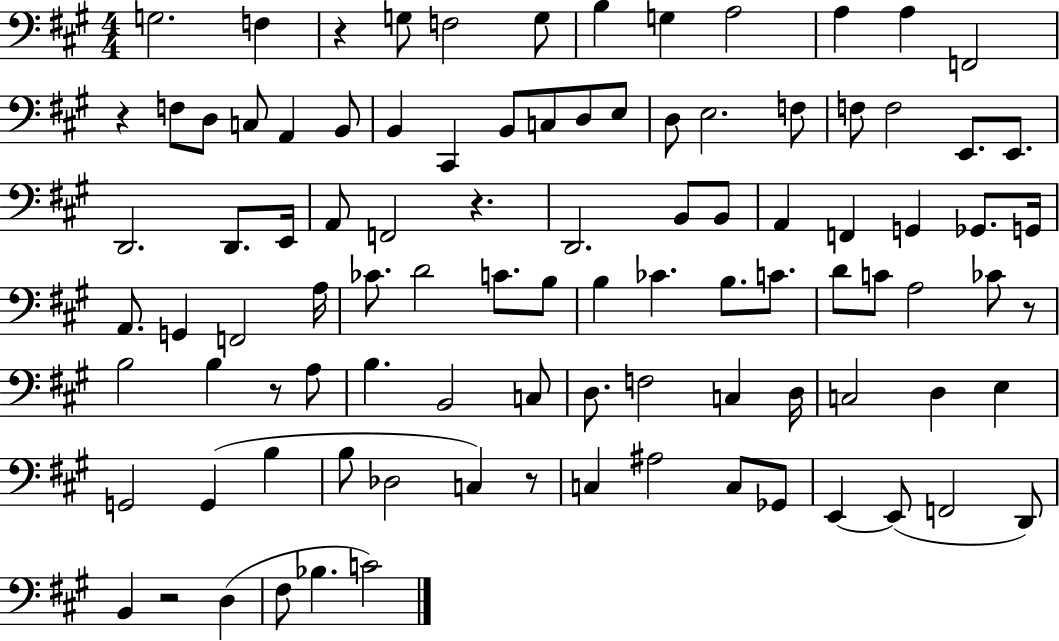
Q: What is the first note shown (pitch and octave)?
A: G3